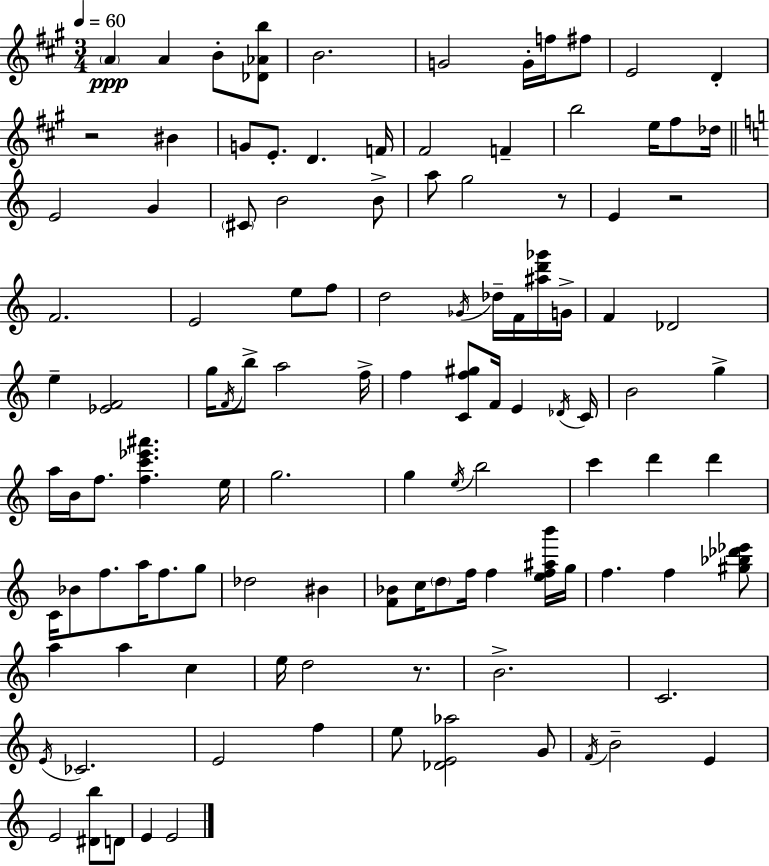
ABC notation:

X:1
T:
M:3/4
L:1/8
Q:1/4=60
K:A
!ppp!A2 A2 .B [_D_Ab] | B6 | =G4 .=G/2 =f/2 ^f | E4 .D2 |
z4 ^B2 | =G .E3/2 D3 =F/2 | F4 !tenuto!=F2 | b4 e/2 f _d/2 ||
K:Am
E4 G2 | ^C B4 !accent!B | a g4 z | E2 z4 |
F6 | E4 e f | d4 {/_G/2} !tenuto!_d/2 F/2 [^a=d'_g']/2 !accent!=G/2 | F2 _D4 |
!tenuto!e2 [_EF]4 | g/2 {/F/2} !accent!b a4 !accent!f/2 | f2 [Cf^g] F/2 E2 {/_D/2} C/2 | B4 !accent!g2 |
a/2 B/2 f3/2 [fc'_e'^a']3 =e/2 | g6 | g2 {/e/2} b4 | c'2 d'2 d'2 |
C/2 _B f3/2 a/2 f3/2 g | _d4 ^B2 | [F_B] c/2 d f/2 f2 [ef^a=b']/2 g/2 | f3 f2 [^g_b_d'_e'] |
a2 a2 c2 | e/2 d4 z3/2 | !accent!B6 | C6 |
{/E/2} _C6 | E4 f2 | e [_DE_a]4 G | {/F/2} !tenuto!B4 E2 |
E4 [^Db] =D | E2 E4 |]